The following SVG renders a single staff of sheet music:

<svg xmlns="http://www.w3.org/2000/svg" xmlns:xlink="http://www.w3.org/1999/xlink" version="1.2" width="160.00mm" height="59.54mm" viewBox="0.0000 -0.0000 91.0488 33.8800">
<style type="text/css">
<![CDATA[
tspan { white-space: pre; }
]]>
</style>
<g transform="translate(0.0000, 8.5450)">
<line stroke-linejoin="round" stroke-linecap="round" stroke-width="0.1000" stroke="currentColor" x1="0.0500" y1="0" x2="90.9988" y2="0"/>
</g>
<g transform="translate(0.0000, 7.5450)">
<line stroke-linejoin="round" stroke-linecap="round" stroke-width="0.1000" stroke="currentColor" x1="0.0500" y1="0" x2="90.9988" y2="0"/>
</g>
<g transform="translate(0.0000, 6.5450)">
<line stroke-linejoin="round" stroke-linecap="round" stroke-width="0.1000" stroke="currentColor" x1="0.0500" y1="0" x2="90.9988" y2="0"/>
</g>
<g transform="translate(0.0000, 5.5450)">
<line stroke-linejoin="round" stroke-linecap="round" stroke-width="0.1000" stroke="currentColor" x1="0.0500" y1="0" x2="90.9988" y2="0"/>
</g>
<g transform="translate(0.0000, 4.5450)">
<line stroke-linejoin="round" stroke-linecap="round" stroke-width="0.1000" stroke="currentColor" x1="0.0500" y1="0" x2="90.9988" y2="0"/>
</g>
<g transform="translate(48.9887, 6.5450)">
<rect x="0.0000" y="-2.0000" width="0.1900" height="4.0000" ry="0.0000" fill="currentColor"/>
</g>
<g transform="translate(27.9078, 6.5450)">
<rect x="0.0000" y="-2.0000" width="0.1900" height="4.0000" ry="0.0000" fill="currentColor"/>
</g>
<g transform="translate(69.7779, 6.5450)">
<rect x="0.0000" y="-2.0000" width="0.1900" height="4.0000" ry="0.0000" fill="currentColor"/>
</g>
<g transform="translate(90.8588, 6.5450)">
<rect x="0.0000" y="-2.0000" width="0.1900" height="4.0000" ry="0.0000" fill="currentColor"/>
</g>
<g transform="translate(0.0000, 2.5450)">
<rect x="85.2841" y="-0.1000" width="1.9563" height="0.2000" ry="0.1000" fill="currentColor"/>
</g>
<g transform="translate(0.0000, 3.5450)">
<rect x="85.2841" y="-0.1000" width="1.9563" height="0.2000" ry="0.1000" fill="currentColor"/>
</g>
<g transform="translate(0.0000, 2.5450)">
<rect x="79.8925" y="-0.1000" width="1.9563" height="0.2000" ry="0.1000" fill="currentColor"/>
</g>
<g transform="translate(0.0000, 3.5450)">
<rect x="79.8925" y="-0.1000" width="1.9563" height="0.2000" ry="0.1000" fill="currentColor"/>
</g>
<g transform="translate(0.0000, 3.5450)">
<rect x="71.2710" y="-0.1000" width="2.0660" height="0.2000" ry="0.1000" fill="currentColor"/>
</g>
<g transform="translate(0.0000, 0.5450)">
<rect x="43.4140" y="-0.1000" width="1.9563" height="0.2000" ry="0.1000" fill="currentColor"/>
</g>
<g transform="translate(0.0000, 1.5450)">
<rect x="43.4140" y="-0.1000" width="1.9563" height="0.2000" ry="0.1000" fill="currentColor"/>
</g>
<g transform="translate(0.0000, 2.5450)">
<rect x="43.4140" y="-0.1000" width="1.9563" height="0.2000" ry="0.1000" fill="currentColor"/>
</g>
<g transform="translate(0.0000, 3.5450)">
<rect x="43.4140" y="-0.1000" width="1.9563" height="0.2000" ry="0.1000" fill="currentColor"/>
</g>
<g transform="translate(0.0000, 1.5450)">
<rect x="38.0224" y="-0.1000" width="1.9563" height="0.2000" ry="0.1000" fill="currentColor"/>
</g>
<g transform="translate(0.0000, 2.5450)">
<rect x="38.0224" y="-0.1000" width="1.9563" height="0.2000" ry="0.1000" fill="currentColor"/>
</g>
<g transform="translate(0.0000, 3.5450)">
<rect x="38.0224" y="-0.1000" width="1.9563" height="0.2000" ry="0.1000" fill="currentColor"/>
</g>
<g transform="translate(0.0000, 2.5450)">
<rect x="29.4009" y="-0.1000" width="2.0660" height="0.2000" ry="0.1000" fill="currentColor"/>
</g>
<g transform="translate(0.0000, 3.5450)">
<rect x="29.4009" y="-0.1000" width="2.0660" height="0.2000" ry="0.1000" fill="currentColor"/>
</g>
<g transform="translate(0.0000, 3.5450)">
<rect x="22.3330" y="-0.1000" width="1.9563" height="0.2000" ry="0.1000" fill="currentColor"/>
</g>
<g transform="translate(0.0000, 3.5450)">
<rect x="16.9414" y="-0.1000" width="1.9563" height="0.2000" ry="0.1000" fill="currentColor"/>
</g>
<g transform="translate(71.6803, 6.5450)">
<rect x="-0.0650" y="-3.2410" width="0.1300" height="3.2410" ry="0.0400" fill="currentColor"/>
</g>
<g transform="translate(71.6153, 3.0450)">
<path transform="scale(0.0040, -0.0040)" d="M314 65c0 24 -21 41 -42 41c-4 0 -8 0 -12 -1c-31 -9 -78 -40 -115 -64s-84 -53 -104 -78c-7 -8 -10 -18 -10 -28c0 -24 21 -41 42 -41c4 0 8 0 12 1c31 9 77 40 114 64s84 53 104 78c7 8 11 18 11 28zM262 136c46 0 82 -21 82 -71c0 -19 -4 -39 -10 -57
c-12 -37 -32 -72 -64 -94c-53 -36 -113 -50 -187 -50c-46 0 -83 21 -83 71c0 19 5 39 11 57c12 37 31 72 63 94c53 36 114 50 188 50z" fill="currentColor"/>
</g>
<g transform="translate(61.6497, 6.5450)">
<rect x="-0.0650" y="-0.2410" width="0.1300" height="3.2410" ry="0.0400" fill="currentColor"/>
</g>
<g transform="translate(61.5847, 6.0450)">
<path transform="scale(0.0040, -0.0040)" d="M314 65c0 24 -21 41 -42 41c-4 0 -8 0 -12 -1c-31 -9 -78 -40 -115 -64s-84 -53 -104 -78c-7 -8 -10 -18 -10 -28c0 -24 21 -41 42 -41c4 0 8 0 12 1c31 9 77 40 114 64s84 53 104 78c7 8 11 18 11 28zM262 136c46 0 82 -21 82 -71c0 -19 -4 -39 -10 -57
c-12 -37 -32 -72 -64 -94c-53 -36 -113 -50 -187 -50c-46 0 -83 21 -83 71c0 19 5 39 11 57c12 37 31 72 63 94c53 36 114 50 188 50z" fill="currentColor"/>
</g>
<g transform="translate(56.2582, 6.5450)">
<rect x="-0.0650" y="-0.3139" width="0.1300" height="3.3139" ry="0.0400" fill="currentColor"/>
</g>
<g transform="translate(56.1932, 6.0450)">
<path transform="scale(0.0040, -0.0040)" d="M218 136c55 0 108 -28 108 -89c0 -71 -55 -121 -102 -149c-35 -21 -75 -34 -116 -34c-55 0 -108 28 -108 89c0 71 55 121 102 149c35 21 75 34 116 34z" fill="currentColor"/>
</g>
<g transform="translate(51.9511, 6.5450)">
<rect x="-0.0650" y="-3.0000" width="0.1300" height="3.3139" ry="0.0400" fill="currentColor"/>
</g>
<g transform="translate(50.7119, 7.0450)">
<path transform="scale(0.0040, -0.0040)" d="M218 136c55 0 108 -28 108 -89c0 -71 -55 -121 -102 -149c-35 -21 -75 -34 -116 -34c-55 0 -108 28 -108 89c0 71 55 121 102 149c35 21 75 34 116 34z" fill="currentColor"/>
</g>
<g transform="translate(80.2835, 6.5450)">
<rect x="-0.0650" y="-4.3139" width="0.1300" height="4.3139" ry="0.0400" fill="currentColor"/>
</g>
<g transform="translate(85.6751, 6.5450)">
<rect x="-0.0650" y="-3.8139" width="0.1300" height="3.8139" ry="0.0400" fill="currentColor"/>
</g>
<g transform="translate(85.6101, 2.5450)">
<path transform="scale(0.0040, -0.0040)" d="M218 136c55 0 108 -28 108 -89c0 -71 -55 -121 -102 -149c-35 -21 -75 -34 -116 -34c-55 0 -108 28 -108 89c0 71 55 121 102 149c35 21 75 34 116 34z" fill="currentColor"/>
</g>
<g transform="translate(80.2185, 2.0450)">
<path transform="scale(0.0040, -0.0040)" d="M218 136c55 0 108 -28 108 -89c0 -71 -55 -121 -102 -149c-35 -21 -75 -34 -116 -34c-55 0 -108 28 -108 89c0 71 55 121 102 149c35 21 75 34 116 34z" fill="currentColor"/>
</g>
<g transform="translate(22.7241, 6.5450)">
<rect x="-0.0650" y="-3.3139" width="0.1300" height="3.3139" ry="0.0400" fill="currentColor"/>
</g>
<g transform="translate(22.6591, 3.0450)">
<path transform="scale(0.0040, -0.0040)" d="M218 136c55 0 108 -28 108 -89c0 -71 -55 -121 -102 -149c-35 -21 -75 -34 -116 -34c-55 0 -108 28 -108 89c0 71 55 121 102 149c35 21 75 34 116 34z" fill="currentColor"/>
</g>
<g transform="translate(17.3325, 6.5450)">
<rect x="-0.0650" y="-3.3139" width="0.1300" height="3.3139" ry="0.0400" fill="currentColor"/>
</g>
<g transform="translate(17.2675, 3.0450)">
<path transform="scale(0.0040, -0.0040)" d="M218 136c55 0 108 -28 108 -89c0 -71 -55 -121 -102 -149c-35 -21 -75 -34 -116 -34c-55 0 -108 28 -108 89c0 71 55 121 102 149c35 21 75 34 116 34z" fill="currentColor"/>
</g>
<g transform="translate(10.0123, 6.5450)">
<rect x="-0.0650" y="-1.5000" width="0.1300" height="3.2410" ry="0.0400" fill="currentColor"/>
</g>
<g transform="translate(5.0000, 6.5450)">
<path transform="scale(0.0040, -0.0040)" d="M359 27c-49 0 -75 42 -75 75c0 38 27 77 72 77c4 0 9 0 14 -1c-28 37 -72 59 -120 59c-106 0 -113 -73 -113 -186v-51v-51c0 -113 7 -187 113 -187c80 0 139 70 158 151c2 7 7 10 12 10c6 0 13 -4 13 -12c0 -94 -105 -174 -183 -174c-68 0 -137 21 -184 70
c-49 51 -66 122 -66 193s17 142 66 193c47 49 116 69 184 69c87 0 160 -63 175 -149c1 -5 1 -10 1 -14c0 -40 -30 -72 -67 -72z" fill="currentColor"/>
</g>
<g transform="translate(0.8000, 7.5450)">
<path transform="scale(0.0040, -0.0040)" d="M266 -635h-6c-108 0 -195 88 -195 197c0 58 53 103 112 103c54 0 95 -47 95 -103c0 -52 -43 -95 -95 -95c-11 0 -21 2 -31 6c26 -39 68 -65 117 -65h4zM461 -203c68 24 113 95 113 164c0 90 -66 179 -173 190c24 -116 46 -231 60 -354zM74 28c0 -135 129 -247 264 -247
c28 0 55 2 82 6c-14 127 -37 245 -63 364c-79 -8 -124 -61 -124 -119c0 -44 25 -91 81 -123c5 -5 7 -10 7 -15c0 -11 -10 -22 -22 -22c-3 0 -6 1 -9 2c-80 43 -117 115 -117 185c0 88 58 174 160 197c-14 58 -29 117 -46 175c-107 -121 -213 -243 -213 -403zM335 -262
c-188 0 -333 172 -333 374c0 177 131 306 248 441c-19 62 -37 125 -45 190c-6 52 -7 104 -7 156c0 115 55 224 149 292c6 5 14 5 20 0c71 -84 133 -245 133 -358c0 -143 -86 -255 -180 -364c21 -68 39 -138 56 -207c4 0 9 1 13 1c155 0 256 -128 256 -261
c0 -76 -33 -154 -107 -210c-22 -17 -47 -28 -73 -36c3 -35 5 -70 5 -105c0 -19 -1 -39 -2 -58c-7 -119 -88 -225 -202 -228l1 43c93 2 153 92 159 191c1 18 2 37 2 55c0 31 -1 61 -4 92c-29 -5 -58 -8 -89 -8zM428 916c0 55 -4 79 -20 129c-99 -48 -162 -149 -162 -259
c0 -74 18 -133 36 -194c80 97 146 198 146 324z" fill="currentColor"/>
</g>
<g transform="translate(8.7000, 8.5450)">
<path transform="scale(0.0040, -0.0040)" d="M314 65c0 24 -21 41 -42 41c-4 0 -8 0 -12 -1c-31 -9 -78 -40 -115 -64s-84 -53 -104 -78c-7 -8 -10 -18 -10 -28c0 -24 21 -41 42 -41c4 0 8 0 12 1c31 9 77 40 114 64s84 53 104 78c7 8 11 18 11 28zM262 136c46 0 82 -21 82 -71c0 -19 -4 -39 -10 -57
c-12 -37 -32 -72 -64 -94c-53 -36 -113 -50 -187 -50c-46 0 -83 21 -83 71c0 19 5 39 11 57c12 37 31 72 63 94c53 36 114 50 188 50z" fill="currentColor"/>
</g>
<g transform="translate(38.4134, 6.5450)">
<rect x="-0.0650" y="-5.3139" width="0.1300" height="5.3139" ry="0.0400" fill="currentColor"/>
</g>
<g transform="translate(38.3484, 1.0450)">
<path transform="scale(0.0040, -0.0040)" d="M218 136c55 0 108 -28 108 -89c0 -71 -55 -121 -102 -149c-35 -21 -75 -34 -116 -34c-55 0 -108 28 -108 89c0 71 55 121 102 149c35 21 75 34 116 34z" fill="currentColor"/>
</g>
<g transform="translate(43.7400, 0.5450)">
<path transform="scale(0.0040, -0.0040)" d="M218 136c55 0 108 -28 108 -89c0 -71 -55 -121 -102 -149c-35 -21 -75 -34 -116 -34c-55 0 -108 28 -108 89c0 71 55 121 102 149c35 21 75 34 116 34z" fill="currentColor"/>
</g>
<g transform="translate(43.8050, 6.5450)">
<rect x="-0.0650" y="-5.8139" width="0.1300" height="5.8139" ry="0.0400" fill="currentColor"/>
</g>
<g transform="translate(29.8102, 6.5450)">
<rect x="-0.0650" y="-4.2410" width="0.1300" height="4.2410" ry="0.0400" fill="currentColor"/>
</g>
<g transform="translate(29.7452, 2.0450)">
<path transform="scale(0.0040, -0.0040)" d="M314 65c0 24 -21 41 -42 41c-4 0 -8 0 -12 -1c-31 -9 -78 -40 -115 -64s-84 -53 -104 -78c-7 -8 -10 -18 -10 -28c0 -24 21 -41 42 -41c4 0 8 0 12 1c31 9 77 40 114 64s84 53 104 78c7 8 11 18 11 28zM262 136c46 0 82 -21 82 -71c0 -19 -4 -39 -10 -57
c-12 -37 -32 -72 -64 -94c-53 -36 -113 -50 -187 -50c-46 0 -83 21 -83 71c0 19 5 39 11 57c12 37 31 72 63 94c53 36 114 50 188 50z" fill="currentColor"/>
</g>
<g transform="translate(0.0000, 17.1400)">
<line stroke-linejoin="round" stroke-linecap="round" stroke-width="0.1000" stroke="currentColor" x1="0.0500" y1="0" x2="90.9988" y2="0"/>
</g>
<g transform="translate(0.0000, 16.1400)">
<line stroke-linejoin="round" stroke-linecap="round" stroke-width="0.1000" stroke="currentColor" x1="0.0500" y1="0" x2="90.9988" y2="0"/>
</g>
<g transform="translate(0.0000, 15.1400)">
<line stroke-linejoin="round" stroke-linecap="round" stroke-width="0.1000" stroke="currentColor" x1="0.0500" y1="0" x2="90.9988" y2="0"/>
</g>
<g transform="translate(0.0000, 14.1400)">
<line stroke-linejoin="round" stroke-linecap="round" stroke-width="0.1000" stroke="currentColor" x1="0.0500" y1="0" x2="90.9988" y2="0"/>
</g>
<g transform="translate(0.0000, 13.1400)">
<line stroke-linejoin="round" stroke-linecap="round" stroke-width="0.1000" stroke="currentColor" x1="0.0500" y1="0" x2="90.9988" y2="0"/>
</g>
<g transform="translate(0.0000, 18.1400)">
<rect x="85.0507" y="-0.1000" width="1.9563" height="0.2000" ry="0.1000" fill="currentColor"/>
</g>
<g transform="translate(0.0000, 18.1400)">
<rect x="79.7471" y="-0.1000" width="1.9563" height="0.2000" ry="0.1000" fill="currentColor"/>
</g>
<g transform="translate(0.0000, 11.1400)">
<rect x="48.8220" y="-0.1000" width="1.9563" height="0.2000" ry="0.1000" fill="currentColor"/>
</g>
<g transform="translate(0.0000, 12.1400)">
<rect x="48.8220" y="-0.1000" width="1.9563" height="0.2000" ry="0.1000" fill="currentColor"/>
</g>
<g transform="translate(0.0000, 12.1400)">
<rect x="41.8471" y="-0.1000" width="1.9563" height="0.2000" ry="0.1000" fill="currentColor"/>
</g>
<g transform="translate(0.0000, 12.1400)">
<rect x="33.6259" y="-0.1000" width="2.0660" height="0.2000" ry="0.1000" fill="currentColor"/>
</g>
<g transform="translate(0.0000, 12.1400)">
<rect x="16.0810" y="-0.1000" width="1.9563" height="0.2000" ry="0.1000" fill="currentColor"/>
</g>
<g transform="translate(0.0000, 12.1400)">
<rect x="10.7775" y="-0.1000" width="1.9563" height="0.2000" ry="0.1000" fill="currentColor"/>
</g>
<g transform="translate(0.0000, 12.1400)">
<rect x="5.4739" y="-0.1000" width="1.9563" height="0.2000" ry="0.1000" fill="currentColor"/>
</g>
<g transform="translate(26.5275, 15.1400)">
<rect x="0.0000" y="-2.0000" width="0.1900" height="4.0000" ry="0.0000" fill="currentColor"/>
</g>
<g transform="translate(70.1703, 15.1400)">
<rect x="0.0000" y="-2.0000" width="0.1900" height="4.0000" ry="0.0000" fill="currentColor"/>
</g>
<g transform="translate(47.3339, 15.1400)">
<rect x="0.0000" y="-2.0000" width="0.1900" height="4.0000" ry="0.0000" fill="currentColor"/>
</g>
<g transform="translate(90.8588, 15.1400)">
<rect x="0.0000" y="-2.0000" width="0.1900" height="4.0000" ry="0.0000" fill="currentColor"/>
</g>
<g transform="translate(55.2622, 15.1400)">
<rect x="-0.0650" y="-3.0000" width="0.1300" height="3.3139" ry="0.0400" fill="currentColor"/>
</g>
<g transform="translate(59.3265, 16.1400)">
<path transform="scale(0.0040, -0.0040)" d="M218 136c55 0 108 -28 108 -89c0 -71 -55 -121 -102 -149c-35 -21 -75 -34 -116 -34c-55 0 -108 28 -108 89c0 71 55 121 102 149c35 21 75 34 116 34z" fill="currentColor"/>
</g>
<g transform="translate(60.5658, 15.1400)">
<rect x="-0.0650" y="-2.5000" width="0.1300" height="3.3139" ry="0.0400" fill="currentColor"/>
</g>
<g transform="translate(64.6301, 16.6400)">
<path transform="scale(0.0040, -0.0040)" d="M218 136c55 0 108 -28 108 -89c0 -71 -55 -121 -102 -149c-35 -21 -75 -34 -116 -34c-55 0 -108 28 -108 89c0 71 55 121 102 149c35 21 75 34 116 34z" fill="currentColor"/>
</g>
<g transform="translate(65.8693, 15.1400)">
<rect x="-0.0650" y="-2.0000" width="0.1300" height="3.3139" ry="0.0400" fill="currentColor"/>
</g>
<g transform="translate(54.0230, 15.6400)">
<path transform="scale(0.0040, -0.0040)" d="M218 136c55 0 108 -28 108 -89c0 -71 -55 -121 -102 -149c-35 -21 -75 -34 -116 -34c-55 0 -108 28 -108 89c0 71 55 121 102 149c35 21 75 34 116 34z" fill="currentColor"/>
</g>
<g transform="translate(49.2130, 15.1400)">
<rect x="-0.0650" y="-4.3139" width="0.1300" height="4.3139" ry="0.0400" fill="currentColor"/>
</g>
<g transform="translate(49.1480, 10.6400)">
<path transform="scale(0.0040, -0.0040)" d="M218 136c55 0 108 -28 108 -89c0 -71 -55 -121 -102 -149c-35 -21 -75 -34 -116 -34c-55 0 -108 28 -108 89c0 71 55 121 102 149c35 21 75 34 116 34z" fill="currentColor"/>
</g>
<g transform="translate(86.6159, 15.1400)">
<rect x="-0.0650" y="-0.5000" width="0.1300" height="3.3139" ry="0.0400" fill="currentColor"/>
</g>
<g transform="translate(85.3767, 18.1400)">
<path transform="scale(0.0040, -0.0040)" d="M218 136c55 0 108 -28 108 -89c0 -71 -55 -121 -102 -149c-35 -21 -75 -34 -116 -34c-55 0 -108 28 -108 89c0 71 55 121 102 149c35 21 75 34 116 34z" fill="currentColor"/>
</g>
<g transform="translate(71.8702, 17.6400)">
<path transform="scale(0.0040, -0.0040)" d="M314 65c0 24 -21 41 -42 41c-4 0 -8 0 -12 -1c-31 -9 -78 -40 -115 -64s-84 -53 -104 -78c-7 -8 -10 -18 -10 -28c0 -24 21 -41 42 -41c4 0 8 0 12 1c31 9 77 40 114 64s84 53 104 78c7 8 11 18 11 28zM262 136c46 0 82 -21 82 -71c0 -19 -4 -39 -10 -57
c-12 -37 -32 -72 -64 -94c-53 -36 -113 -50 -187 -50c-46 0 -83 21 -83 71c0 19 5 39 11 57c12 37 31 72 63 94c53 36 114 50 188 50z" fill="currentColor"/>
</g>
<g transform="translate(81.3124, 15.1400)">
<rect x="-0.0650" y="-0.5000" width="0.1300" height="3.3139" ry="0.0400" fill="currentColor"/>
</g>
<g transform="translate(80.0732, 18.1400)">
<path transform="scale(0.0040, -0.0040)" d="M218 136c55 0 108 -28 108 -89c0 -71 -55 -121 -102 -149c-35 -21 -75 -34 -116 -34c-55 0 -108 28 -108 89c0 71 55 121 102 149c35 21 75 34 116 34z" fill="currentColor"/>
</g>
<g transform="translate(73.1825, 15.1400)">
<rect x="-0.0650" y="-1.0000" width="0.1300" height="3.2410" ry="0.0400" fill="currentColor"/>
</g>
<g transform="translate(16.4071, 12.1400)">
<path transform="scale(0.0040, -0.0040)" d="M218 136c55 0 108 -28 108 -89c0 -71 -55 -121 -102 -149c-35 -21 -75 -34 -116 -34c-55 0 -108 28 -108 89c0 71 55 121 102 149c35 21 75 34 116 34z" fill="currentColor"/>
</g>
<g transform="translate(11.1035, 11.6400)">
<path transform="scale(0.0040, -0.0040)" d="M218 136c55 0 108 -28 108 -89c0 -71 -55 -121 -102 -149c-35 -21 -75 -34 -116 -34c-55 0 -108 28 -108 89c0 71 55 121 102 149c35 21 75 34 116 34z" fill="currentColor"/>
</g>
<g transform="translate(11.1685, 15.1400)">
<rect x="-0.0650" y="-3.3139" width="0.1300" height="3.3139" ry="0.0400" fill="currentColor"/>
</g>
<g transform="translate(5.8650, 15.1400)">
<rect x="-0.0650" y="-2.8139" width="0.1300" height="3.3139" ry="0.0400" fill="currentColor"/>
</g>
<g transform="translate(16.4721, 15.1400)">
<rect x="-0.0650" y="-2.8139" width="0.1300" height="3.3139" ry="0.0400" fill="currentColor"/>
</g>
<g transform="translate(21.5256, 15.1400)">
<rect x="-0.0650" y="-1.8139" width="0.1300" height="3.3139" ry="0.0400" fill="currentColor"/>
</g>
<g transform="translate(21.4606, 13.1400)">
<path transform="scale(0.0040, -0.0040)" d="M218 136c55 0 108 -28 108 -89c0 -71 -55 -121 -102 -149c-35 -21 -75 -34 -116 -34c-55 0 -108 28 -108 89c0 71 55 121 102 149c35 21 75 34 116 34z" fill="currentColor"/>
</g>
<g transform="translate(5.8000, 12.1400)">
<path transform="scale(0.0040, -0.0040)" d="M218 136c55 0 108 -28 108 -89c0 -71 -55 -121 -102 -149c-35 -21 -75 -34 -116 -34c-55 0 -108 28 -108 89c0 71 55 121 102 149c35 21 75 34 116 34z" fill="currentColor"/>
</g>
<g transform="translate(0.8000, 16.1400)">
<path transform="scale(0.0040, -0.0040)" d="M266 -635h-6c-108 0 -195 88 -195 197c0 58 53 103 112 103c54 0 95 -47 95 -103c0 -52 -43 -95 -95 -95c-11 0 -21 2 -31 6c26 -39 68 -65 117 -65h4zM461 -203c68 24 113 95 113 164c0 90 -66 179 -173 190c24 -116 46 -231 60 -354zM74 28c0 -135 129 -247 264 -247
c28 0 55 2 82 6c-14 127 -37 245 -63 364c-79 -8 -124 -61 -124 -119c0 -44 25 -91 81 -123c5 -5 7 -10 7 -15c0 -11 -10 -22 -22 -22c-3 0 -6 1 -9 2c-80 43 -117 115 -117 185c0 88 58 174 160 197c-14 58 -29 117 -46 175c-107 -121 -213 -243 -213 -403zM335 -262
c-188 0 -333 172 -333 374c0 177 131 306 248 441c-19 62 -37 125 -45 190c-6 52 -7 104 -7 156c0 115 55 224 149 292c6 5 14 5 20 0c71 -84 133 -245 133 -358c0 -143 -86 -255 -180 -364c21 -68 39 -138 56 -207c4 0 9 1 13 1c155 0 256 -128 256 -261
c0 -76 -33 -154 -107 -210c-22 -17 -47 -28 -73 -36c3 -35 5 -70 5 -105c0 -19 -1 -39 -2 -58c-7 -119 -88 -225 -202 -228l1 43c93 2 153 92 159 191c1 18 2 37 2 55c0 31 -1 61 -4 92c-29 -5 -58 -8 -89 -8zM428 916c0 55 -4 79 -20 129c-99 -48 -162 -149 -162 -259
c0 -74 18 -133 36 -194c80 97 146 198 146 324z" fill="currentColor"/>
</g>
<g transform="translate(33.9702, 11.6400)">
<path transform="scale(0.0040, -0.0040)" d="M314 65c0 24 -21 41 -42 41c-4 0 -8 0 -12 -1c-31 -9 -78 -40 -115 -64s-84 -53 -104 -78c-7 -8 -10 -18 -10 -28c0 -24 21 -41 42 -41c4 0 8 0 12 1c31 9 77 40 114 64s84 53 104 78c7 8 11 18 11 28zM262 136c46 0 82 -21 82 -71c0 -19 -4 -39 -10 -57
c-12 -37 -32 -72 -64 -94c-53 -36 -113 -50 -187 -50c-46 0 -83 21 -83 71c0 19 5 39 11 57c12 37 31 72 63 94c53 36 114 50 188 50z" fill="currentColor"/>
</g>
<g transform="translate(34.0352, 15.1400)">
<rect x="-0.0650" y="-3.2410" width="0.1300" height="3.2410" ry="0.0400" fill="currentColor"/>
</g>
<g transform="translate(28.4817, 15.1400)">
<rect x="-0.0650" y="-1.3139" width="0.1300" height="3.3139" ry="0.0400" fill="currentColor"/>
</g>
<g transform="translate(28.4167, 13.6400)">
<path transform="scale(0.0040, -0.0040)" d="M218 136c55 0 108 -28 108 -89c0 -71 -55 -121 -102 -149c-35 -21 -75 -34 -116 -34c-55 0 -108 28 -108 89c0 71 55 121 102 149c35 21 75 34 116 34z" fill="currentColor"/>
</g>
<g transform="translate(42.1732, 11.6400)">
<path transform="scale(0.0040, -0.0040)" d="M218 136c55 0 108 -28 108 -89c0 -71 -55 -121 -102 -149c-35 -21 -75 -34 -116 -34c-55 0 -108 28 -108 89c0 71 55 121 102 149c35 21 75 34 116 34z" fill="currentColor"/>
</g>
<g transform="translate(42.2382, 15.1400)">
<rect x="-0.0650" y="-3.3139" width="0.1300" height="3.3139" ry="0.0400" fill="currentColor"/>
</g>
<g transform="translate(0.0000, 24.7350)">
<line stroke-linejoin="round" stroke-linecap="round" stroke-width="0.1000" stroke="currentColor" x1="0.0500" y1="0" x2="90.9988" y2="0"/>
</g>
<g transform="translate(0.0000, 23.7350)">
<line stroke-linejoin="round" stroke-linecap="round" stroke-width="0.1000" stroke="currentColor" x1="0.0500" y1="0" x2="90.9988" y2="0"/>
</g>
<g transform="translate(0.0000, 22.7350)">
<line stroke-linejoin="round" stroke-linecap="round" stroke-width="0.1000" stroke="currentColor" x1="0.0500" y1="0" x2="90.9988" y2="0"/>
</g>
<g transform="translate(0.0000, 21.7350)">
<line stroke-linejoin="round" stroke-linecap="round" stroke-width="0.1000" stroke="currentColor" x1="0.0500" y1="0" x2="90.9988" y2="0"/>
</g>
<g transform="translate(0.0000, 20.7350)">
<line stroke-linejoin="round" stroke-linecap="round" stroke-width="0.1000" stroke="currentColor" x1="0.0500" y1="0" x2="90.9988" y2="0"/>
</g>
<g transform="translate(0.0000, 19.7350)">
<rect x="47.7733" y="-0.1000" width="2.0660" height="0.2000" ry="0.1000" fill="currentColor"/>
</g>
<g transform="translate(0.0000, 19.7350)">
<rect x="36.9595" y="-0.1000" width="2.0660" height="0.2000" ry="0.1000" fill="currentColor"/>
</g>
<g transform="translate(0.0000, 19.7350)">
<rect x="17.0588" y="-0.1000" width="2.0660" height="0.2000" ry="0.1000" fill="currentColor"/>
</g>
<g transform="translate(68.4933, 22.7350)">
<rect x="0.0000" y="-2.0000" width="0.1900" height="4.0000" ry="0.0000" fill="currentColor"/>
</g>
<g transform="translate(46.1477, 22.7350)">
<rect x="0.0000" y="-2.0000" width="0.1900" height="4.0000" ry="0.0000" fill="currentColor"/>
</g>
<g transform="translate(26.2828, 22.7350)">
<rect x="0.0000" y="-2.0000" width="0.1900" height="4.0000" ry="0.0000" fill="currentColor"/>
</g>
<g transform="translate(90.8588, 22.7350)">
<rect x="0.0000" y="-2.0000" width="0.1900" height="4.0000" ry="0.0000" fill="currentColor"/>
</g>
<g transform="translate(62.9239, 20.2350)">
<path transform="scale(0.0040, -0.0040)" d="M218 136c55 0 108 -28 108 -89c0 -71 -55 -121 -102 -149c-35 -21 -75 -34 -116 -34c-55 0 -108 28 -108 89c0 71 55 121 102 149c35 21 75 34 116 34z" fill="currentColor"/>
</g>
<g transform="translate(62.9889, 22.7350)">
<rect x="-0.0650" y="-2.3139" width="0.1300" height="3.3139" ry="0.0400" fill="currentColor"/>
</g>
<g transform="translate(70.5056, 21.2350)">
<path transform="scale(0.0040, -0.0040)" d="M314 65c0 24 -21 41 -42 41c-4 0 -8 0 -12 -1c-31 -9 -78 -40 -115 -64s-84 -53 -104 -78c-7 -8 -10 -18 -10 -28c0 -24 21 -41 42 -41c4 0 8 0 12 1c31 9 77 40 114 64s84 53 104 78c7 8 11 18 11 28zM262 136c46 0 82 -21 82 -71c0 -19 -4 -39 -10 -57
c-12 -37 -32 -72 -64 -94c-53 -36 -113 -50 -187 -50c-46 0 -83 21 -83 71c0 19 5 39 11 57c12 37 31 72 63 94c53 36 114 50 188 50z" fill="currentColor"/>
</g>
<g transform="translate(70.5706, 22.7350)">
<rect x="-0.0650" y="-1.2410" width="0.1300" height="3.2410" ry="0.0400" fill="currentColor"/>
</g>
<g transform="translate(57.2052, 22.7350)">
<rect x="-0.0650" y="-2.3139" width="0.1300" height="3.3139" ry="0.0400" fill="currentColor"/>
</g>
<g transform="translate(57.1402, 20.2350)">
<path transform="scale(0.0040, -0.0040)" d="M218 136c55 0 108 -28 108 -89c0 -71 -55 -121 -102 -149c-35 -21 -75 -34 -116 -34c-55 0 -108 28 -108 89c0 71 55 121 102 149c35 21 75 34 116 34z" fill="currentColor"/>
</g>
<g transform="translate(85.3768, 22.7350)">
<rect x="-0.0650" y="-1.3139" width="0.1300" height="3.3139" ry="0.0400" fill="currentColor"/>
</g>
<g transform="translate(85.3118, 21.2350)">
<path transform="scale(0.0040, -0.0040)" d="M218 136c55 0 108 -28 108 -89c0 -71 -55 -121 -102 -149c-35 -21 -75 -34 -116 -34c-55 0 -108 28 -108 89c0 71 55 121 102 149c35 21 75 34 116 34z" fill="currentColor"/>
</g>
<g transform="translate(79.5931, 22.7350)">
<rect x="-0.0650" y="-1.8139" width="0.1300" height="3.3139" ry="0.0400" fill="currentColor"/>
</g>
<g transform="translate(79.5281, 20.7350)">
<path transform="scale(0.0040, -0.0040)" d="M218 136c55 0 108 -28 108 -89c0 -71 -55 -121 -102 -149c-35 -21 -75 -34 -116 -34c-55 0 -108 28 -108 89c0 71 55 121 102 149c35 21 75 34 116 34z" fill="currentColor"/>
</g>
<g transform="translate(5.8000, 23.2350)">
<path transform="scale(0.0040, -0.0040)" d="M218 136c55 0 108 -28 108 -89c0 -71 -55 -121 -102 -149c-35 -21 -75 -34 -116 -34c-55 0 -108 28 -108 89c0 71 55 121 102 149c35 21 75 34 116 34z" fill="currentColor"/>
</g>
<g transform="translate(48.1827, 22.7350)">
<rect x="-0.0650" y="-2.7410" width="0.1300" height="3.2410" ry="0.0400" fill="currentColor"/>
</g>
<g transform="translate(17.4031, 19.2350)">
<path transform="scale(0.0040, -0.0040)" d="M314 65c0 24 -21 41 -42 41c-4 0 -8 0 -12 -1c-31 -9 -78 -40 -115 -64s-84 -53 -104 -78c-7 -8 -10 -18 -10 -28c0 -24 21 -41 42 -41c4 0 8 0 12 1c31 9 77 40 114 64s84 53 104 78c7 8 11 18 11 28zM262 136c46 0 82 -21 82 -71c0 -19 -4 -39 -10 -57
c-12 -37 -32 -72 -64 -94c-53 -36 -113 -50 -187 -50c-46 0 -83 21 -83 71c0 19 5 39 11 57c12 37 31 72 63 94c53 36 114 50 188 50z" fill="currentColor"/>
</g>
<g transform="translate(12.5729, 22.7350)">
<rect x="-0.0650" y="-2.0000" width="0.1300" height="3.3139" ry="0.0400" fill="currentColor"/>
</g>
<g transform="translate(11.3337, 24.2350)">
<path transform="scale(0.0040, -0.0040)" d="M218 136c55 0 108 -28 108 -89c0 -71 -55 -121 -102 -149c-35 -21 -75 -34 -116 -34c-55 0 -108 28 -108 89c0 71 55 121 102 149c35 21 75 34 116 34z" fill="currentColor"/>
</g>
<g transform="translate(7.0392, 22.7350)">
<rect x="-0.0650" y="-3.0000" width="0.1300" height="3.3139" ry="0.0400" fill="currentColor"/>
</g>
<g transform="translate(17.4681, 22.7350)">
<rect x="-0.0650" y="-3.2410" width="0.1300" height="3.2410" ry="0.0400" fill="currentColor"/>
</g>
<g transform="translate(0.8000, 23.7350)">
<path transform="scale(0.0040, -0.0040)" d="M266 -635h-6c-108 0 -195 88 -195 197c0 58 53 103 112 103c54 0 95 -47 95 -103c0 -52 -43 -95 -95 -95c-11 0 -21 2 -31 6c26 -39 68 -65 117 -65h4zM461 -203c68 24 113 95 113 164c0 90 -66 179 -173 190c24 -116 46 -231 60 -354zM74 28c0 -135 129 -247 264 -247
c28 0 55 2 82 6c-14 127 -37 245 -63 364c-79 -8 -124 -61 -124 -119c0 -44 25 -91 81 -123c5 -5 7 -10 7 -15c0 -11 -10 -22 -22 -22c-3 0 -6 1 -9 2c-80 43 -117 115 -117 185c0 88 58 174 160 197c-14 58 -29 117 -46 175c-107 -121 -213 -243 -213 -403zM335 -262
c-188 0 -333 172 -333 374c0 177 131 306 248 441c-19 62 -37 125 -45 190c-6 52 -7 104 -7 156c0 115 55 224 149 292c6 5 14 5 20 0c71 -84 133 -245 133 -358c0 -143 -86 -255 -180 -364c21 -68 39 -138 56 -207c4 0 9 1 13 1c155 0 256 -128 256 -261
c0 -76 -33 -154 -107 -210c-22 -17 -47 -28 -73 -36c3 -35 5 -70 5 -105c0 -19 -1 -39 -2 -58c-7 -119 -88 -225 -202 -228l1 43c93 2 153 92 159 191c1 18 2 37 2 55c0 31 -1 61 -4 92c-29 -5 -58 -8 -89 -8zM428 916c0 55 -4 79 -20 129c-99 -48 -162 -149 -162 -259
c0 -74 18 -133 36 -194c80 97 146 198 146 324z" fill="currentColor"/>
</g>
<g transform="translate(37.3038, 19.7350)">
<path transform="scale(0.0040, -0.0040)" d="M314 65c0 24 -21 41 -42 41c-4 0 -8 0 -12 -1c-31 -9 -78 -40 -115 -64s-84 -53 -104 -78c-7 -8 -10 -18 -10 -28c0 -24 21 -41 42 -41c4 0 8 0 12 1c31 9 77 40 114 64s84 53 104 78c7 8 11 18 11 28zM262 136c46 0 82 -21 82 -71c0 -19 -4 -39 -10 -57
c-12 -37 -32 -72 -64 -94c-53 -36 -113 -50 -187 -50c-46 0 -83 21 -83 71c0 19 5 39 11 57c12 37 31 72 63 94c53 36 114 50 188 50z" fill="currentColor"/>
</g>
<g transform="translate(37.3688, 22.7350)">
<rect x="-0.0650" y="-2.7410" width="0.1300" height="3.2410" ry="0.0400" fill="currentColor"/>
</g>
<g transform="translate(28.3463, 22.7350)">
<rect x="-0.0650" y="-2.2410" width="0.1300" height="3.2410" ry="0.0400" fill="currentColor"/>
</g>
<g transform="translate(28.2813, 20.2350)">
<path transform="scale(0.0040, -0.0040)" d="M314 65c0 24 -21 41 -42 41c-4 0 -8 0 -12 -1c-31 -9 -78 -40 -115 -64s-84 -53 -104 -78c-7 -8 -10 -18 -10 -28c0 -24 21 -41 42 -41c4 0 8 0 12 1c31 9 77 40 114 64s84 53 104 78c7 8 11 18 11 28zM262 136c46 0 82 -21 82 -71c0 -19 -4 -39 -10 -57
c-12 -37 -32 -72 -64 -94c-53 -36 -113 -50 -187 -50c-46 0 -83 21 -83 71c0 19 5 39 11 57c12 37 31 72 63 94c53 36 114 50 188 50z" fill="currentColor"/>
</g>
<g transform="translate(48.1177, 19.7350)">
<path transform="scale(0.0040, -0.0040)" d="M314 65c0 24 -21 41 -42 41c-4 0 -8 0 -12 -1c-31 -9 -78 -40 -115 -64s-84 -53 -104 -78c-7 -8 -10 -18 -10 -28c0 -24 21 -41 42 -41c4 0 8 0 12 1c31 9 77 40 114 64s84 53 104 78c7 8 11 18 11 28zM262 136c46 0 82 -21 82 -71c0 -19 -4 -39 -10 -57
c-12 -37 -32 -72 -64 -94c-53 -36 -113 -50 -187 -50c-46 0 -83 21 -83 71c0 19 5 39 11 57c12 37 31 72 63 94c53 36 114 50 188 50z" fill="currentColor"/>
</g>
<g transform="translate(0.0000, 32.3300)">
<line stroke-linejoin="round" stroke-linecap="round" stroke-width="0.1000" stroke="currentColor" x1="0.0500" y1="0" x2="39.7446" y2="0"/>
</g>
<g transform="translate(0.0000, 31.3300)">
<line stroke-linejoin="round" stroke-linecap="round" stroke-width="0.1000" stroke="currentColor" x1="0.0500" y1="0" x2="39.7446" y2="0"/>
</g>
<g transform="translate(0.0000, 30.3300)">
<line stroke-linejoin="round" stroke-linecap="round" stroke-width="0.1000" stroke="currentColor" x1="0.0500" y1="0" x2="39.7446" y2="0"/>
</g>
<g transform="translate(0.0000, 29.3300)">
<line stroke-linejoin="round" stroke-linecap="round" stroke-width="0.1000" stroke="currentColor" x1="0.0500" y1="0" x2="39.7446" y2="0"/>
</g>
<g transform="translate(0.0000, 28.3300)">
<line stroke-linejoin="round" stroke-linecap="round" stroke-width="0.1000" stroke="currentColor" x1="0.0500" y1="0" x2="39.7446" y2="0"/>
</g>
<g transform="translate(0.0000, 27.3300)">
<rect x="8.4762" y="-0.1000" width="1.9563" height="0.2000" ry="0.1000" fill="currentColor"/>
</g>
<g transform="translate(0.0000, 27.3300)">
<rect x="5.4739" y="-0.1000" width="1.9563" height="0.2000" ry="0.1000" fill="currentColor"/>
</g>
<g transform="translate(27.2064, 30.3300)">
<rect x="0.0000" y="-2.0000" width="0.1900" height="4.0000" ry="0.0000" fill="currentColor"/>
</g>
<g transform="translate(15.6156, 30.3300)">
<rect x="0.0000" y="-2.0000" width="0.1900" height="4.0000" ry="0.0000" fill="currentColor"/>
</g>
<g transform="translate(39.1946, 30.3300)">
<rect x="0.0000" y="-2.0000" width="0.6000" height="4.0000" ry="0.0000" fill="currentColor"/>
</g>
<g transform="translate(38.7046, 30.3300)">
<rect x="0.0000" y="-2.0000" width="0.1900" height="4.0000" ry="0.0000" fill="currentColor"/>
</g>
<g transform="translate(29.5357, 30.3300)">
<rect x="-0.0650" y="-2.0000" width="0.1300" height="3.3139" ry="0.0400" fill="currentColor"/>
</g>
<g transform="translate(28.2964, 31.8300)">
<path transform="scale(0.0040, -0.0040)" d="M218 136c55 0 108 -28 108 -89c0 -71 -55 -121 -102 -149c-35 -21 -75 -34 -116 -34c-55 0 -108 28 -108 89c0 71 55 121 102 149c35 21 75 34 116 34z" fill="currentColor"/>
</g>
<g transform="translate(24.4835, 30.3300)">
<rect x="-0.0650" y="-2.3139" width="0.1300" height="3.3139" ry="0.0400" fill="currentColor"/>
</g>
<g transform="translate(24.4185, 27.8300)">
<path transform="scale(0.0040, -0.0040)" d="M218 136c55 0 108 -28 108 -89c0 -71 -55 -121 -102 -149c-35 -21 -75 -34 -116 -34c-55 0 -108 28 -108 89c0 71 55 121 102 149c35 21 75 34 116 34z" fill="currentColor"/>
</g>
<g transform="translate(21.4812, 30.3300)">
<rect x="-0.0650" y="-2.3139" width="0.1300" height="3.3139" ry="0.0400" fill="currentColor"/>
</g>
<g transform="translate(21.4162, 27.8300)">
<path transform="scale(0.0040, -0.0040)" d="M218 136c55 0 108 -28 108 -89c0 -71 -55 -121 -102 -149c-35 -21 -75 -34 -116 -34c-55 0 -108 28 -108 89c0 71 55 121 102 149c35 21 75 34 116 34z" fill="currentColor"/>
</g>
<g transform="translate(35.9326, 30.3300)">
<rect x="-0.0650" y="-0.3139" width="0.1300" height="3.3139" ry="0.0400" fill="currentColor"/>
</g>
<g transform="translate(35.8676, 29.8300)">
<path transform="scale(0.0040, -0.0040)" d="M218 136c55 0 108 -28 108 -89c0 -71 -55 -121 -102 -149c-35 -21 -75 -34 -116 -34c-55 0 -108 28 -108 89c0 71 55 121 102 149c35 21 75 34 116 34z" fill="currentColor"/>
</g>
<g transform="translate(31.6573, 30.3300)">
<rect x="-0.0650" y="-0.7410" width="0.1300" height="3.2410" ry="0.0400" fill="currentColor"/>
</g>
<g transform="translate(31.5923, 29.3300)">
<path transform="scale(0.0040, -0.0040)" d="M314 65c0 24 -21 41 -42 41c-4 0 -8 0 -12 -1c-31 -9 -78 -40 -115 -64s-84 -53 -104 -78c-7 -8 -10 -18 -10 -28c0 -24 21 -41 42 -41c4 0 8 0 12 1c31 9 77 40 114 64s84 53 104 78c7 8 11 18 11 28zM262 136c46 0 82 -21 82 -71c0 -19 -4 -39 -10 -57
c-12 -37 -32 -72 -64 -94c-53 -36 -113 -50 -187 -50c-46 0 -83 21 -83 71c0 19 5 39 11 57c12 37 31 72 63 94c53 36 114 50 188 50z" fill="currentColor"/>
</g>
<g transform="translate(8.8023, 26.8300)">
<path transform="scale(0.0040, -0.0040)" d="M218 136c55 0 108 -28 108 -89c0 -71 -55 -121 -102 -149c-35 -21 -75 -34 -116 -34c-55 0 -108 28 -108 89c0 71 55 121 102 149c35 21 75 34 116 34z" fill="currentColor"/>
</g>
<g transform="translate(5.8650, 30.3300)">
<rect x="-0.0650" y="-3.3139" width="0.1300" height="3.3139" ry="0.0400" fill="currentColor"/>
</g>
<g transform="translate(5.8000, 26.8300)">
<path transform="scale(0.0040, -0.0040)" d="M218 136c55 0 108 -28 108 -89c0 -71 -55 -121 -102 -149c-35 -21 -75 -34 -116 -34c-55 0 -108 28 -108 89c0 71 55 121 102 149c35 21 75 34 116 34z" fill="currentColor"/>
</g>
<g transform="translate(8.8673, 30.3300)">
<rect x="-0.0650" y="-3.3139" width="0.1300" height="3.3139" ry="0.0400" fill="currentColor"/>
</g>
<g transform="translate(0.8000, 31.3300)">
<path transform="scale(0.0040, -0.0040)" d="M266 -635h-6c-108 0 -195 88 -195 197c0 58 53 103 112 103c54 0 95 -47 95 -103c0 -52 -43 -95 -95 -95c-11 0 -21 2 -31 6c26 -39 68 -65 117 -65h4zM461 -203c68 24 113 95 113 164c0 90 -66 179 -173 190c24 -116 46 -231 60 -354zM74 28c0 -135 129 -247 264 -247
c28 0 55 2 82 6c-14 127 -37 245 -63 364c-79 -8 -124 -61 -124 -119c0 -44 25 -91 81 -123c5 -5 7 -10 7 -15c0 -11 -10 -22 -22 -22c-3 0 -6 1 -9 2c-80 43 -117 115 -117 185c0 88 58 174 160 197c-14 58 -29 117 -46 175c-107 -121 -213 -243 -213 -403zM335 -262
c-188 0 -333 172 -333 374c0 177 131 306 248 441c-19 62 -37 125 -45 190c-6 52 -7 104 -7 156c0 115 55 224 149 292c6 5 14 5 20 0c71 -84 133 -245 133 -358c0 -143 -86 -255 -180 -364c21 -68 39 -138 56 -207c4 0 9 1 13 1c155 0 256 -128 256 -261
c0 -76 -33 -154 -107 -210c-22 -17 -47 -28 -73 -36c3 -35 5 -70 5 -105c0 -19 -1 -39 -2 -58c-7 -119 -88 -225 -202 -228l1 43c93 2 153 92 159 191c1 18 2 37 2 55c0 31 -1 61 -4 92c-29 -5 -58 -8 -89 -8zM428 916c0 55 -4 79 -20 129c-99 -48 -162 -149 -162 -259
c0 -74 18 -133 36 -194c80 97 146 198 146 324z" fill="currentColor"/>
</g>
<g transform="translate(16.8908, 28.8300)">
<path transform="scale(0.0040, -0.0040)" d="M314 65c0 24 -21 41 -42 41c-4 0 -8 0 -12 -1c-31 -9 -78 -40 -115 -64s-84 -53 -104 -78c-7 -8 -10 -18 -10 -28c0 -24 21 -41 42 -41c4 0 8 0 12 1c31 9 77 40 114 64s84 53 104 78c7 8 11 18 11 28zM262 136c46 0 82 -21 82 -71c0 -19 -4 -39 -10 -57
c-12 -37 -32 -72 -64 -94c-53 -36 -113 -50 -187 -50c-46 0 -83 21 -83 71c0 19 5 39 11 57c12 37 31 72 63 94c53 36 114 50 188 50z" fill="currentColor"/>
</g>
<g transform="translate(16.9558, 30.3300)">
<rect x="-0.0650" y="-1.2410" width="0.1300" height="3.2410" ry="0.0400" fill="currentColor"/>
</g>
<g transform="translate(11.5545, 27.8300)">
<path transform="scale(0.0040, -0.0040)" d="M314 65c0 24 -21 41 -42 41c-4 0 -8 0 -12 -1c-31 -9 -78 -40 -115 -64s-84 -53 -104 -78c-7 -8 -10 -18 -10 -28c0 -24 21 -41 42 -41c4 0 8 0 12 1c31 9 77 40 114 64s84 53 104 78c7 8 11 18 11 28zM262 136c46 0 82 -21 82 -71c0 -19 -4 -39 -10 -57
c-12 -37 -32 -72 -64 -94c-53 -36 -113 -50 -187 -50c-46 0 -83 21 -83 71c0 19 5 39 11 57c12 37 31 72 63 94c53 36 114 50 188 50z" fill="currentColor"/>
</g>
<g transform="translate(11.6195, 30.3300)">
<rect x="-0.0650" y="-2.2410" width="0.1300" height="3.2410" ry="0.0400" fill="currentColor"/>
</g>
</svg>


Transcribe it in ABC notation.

X:1
T:
M:C
L:1/8
K:C
E4 b2 b2 | d'4 f'2 g'2 | A2 c2 c4 | b4 d'2 c'2 |
a2 b2 a2 f2 | e2 b4 b2 | d'2 A2 G2 F2 | D4 C2 C2 |
A2 F2 b4 | g4 a4 | a4 g2 g2 | e4 f2 e2 |
b2 b2 g4 | e4 g2 g2 | F2 d4 c2 |]